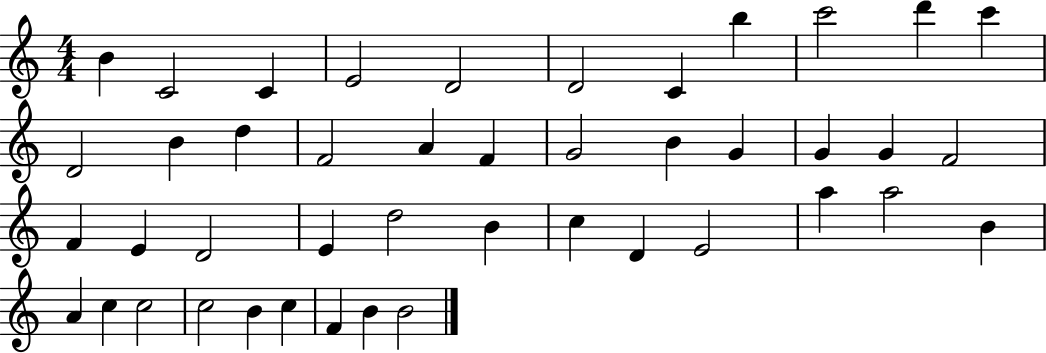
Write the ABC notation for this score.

X:1
T:
M:4/4
L:1/8
K:C
B2 C4 C2 | E4 D4 | D4 C2 b2 | c'4 d'2 c'2 |
D4 B2 d2 | F4 A2 F2 | G4 B2 G2 | G2 G2 F4 |
F2 E2 D4 | E2 d4 B2 | c2 D2 E4 | a2 a4 B2 |
A2 c2 c4 | c4 B2 c2 | F2 B2 B4 |]